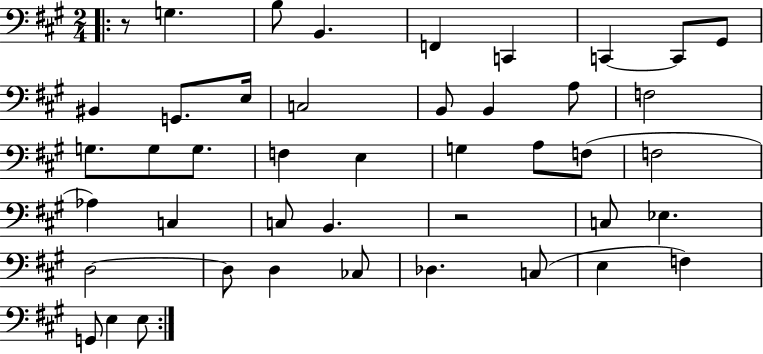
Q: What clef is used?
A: bass